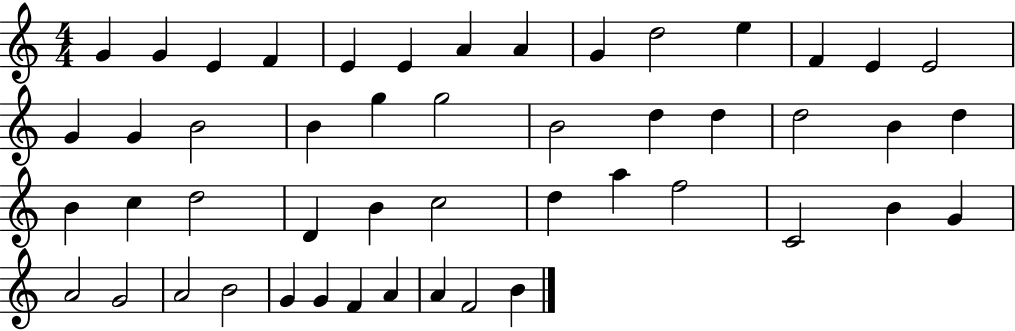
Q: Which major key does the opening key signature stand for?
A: C major